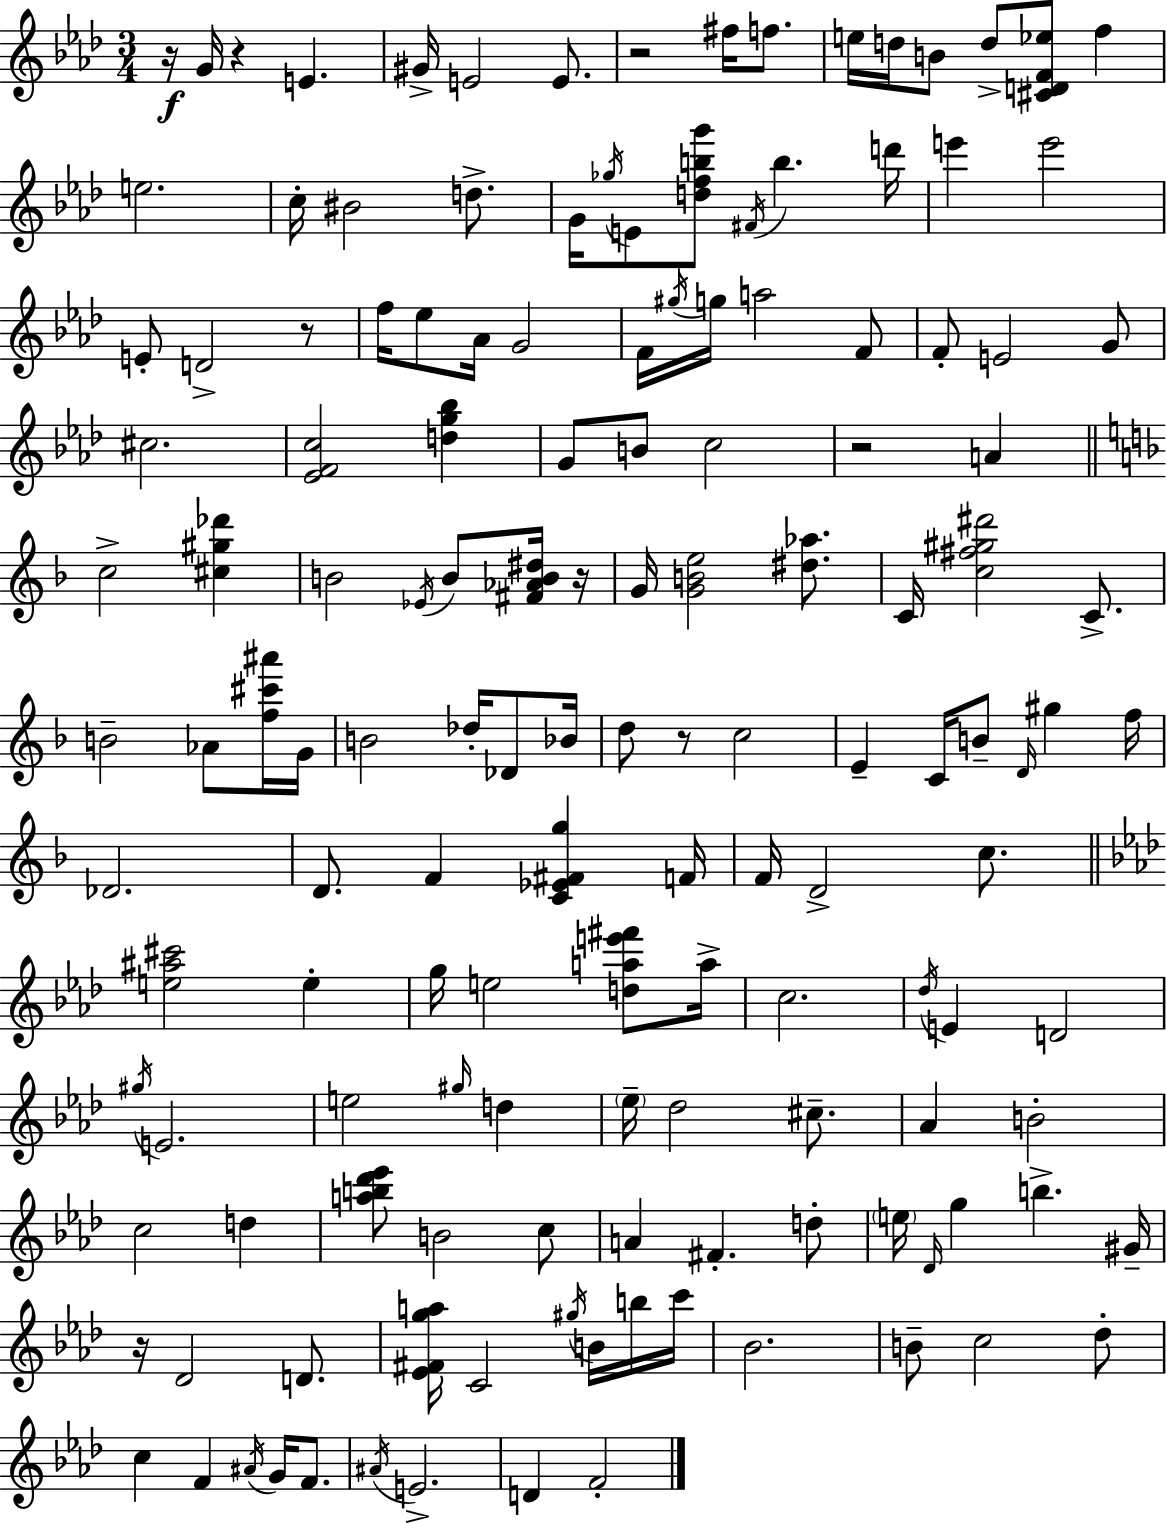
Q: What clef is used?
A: treble